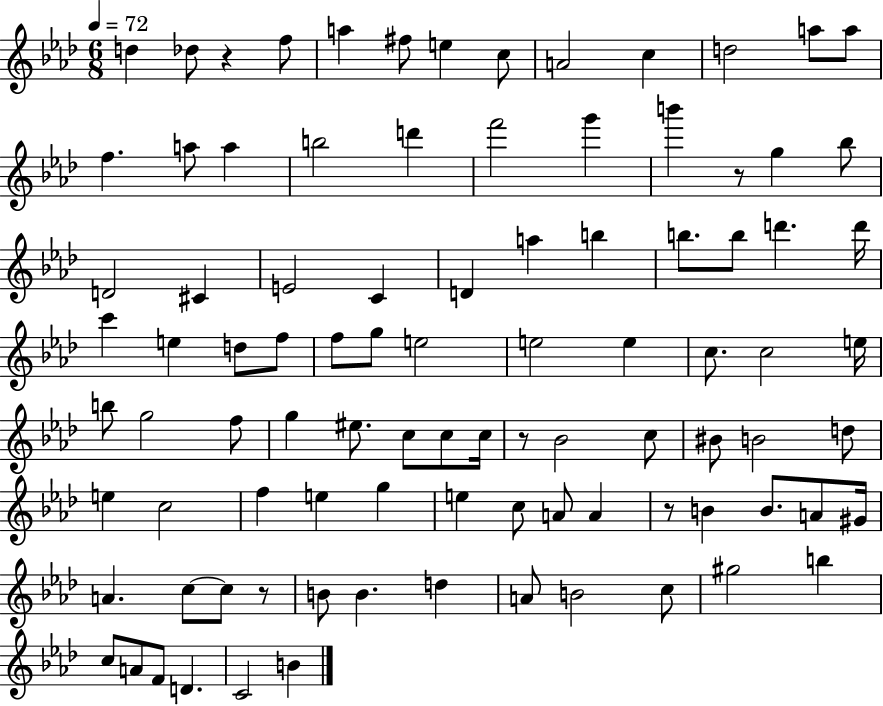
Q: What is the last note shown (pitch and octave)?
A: B4